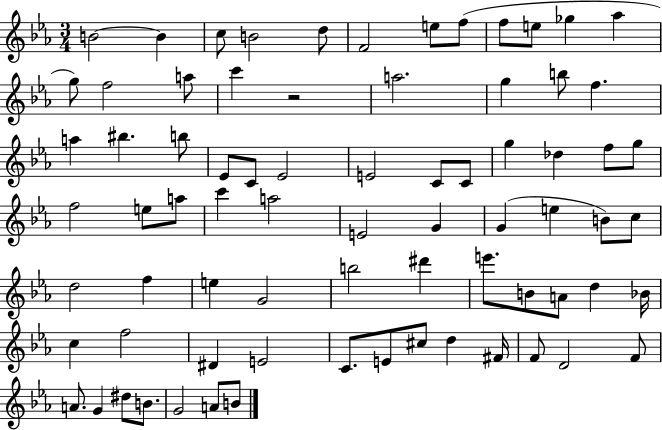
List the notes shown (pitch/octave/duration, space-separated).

B4/h B4/q C5/e B4/h D5/e F4/h E5/e F5/e F5/e E5/e Gb5/q Ab5/q G5/e F5/h A5/e C6/q R/h A5/h. G5/q B5/e F5/q. A5/q B#5/q. B5/e Eb4/e C4/e Eb4/h E4/h C4/e C4/e G5/q Db5/q F5/e G5/e F5/h E5/e A5/e C6/q A5/h E4/h G4/q G4/q E5/q B4/e C5/e D5/h F5/q E5/q G4/h B5/h D#6/q E6/e. B4/e A4/e D5/q Bb4/s C5/q F5/h D#4/q E4/h C4/e. E4/e C#5/e D5/q F#4/s F4/e D4/h F4/e A4/e. G4/q D#5/e B4/e. G4/h A4/e B4/e